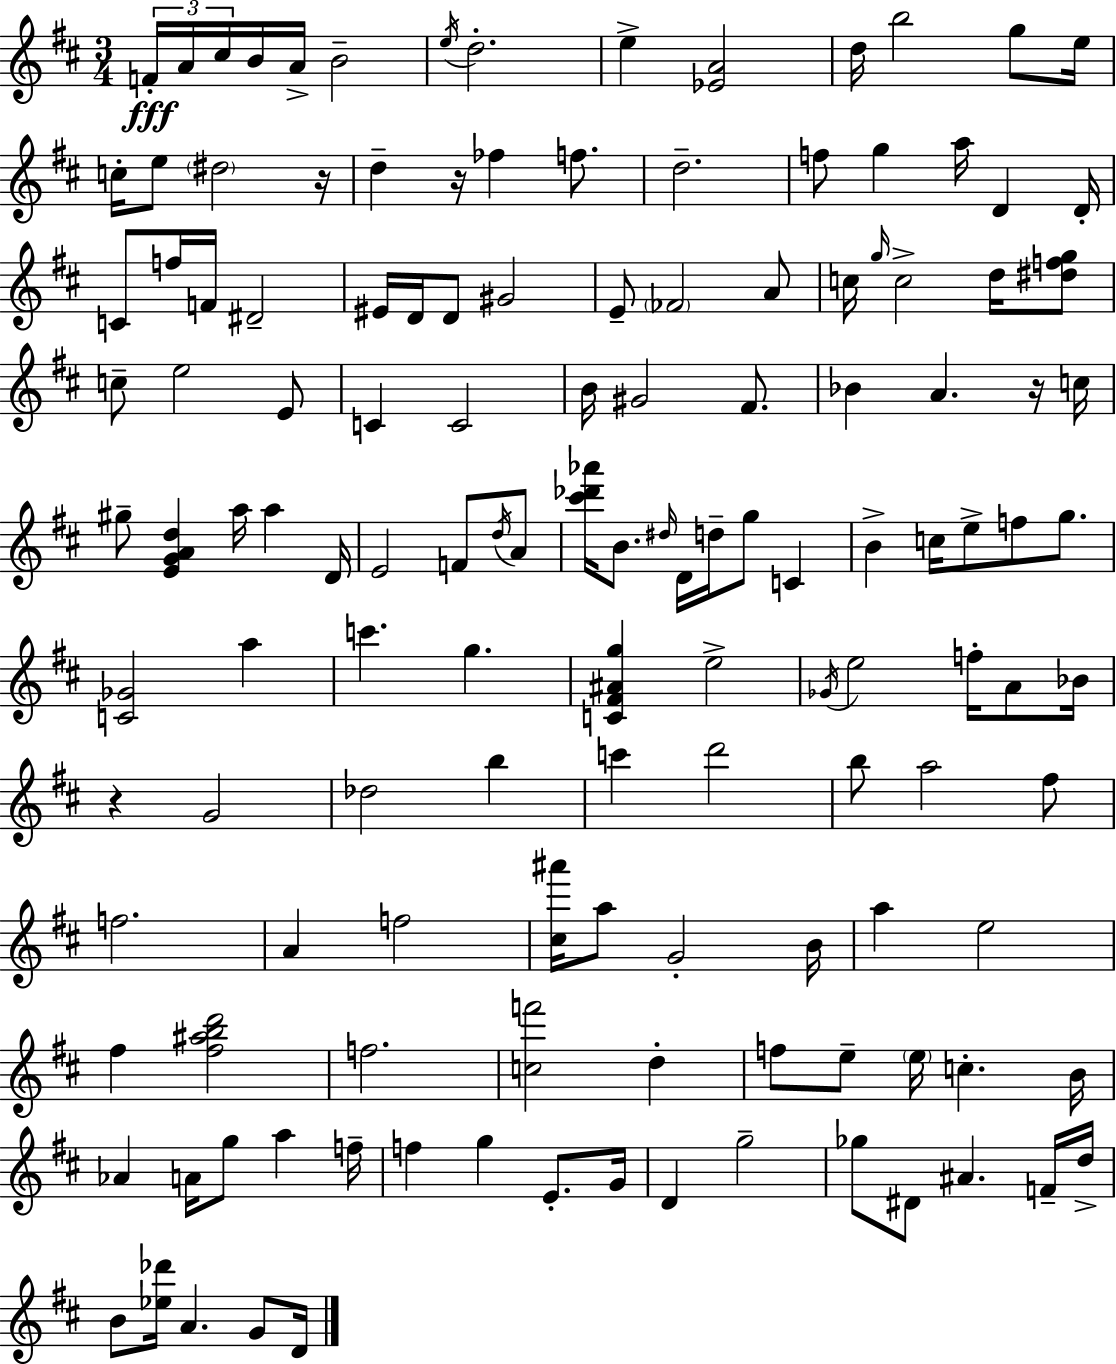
3(F4/s A4/s C#5/s) B4/s A4/s B4/h {E5/s} D5/h. E5/q [Eb4,A4]/h D5/s B5/h G5/e E5/s C5/s E5/e D#5/h R/s D5/q R/s Fb5/q F5/e. D5/h. F5/e G5/q A5/s D4/q D4/s C4/e F5/s F4/s D#4/h E#4/s D4/s D4/e G#4/h E4/e Fb4/h A4/e C5/s {G5/s} C5/h D5/s [D#5,F5,G5]/e C5/e E5/h E4/e C4/q C4/h B4/s G#4/h F#4/e. Bb4/q A4/q. R/s C5/s G#5/e [E4,G4,A4,D5]/q A5/s A5/q D4/s E4/h F4/e {D5/s} A4/e [C#6,Db6,Ab6]/s B4/e. {D#5/s} D4/s D5/s G5/e C4/q B4/q C5/s E5/e F5/e G5/e. [C4,Gb4]/h A5/q C6/q. G5/q. [C4,F#4,A#4,G5]/q E5/h {Gb4/s} E5/h F5/s A4/e Bb4/s R/q G4/h Db5/h B5/q C6/q D6/h B5/e A5/h F#5/e F5/h. A4/q F5/h [C#5,A#6]/s A5/e G4/h B4/s A5/q E5/h F#5/q [F#5,A#5,B5,D6]/h F5/h. [C5,F6]/h D5/q F5/e E5/e E5/s C5/q. B4/s Ab4/q A4/s G5/e A5/q F5/s F5/q G5/q E4/e. G4/s D4/q G5/h Gb5/e D#4/e A#4/q. F4/s D5/s B4/e [Eb5,Db6]/s A4/q. G4/e D4/s